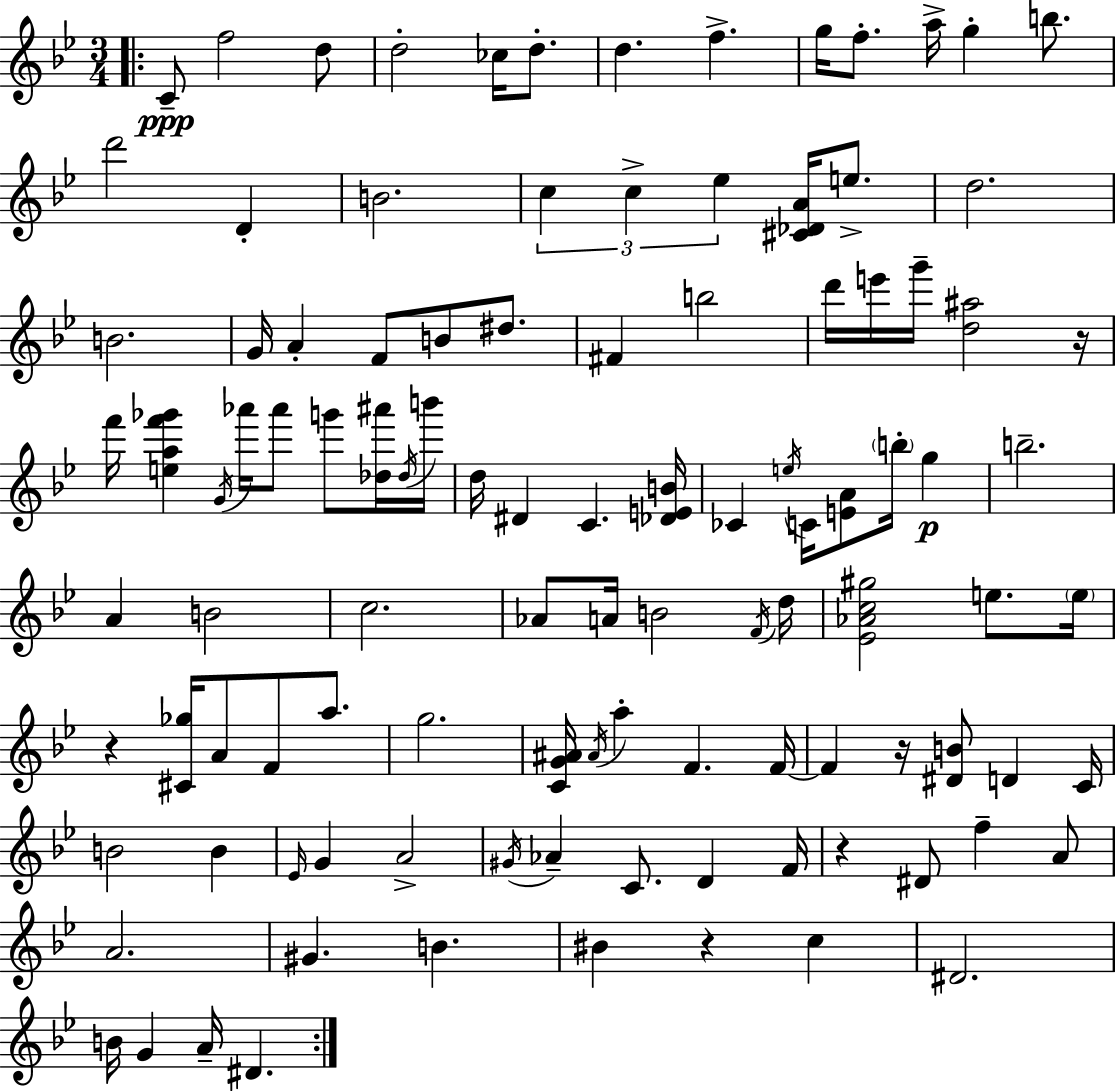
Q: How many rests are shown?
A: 5